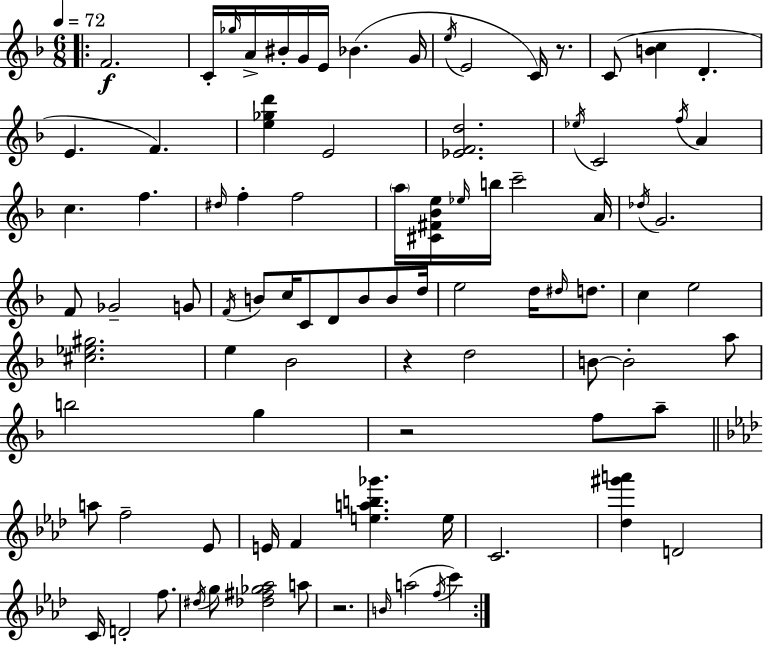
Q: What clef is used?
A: treble